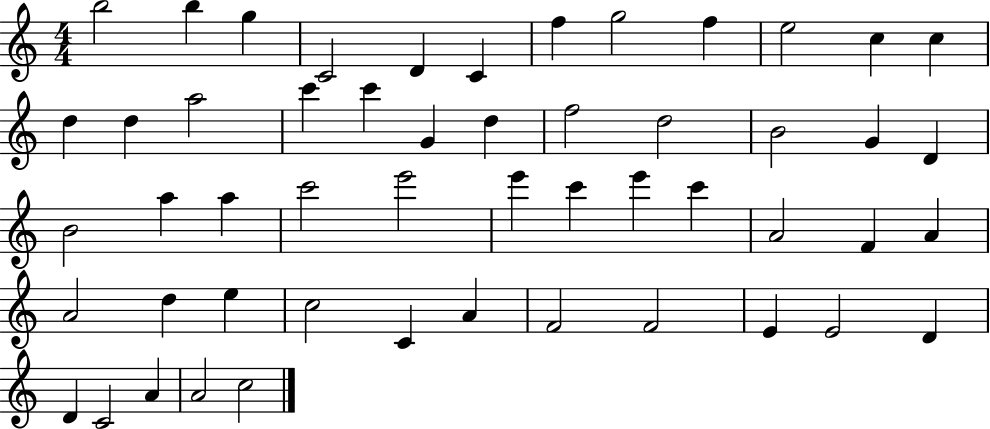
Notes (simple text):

B5/h B5/q G5/q C4/h D4/q C4/q F5/q G5/h F5/q E5/h C5/q C5/q D5/q D5/q A5/h C6/q C6/q G4/q D5/q F5/h D5/h B4/h G4/q D4/q B4/h A5/q A5/q C6/h E6/h E6/q C6/q E6/q C6/q A4/h F4/q A4/q A4/h D5/q E5/q C5/h C4/q A4/q F4/h F4/h E4/q E4/h D4/q D4/q C4/h A4/q A4/h C5/h